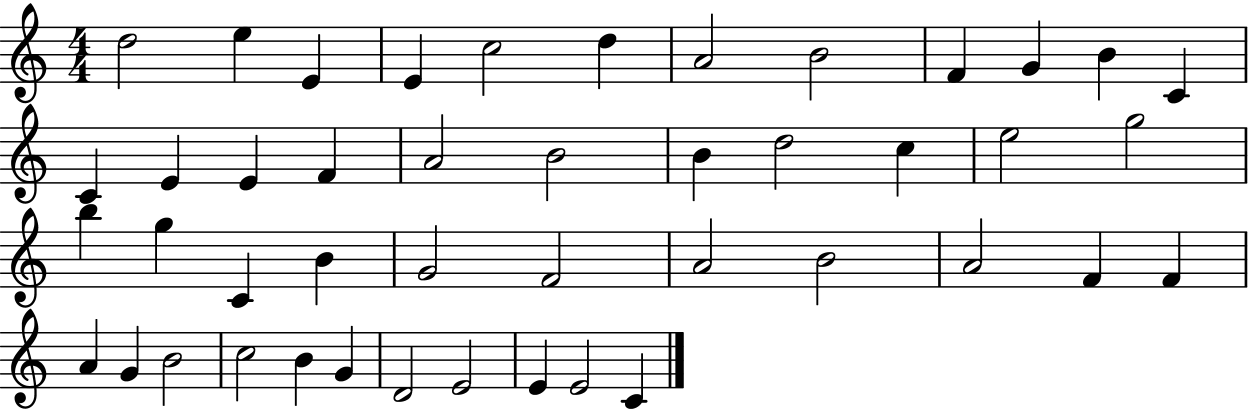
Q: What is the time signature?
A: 4/4